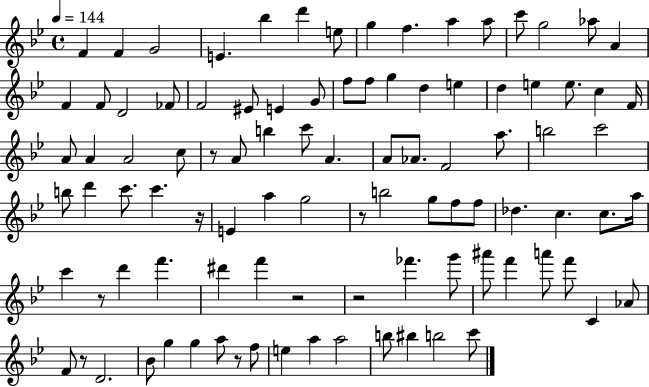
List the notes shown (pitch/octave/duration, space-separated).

F4/q F4/q G4/h E4/q. Bb5/q D6/q E5/e G5/q F5/q. A5/q A5/e C6/e G5/h Ab5/e A4/q F4/q F4/e D4/h Fb4/e F4/h E#4/e E4/q G4/e F5/e F5/e G5/q D5/q E5/q D5/q E5/q E5/e. C5/q F4/s A4/e A4/q A4/h C5/e R/e A4/e B5/q C6/e A4/q. A4/e Ab4/e. F4/h A5/e. B5/h C6/h B5/e D6/q C6/e. C6/q. R/s E4/q A5/q G5/h R/e B5/h G5/e F5/e F5/e Db5/q. C5/q. C5/e. A5/s C6/q R/e D6/q F6/q. D#6/q F6/q R/h R/h Fb6/q. G6/e A#6/e F6/q A6/e F6/e C4/q Ab4/e F4/e R/e D4/h. Bb4/e G5/q G5/q A5/e R/e F5/e E5/q A5/q A5/h B5/e B#5/q B5/h C6/e